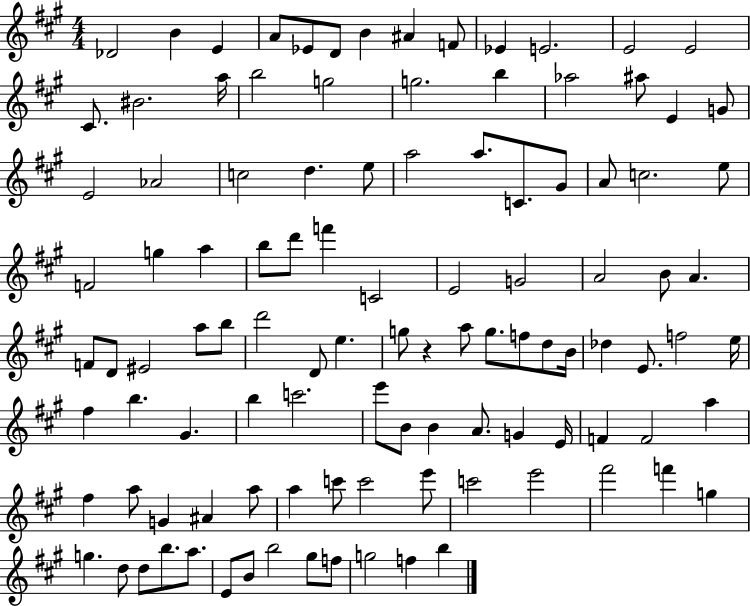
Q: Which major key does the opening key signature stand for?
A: A major